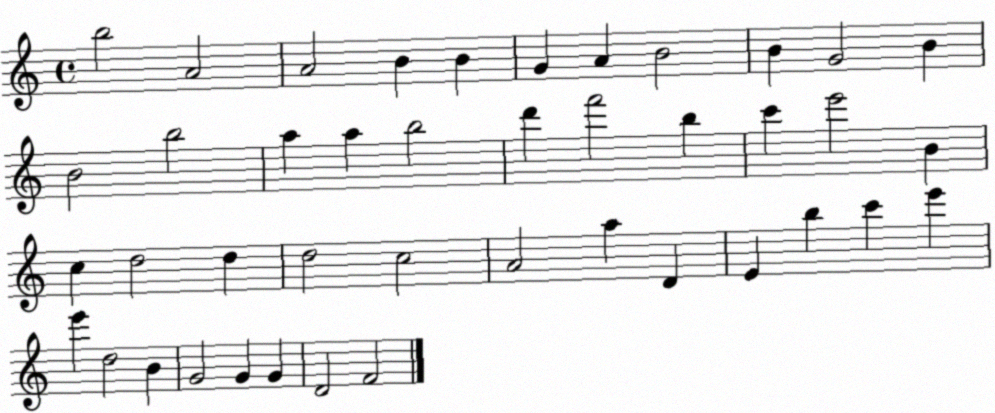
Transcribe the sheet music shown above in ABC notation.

X:1
T:
M:C
L:1/8
K:C
b4 A4 | A4 B2 B2 | G2 A2 B4 | B2 G4 B2 |
B4 b4 | a2 a2 b4 | d'2 f'4 b2 | c'2 e'4 B2 |
c2 d4 d2 | d4 c4 | A4 a2 D2 | E2 b2 c'2 e'2 |
e'2 d4 B2 | G4 G2 G2 | D4 F4 |]